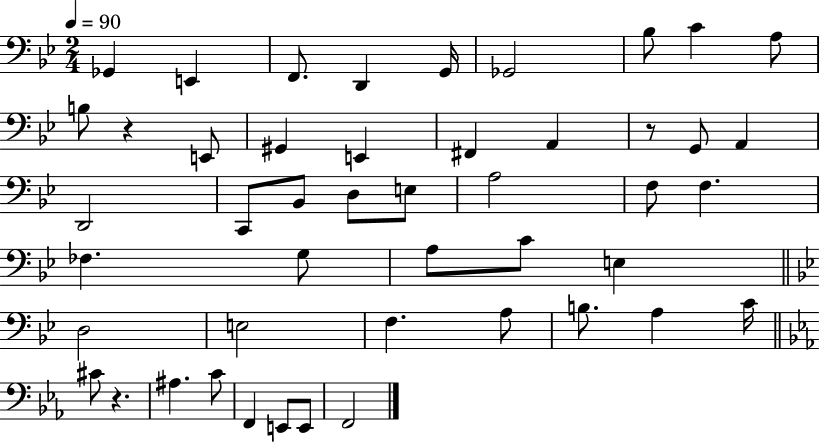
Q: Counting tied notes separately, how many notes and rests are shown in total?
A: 47